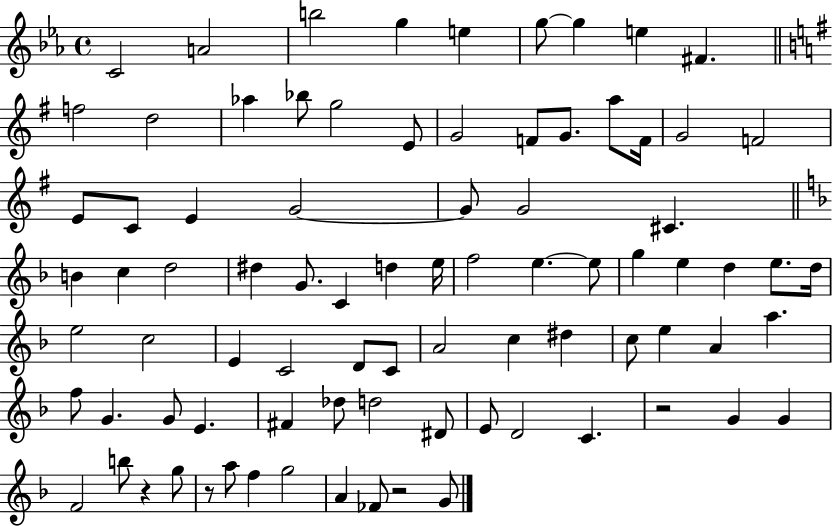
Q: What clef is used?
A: treble